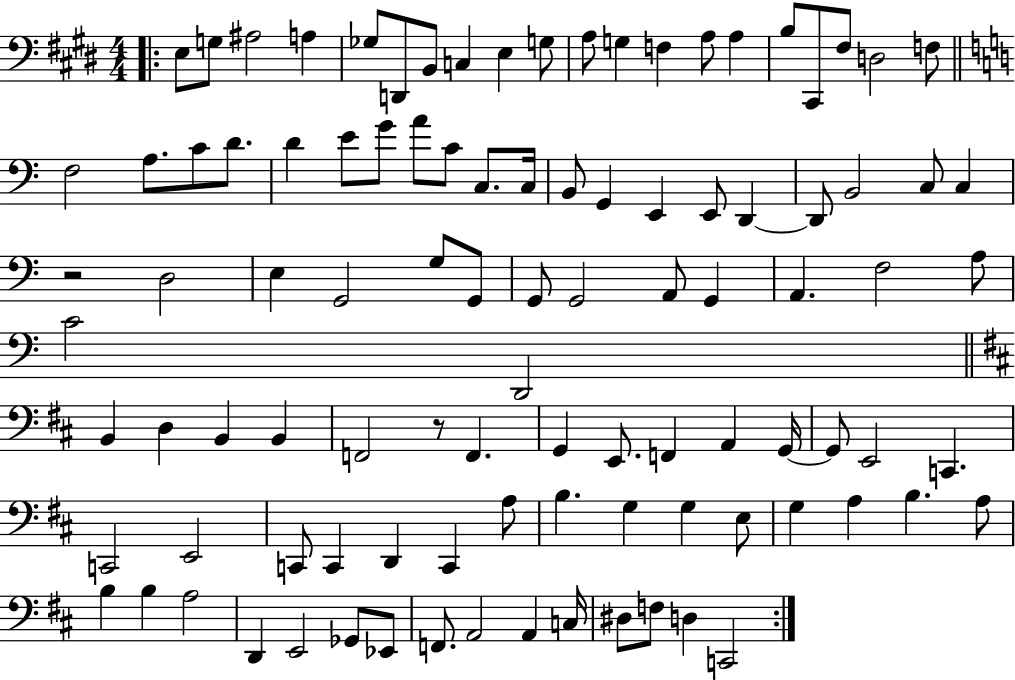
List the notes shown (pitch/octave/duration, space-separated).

E3/e G3/e A#3/h A3/q Gb3/e D2/e B2/e C3/q E3/q G3/e A3/e G3/q F3/q A3/e A3/q B3/e C#2/e F#3/e D3/h F3/e F3/h A3/e. C4/e D4/e. D4/q E4/e G4/e A4/e C4/e C3/e. C3/s B2/e G2/q E2/q E2/e D2/q D2/e B2/h C3/e C3/q R/h D3/h E3/q G2/h G3/e G2/e G2/e G2/h A2/e G2/q A2/q. F3/h A3/e C4/h D2/h B2/q D3/q B2/q B2/q F2/h R/e F2/q. G2/q E2/e. F2/q A2/q G2/s G2/e E2/h C2/q. C2/h E2/h C2/e C2/q D2/q C2/q A3/e B3/q. G3/q G3/q E3/e G3/q A3/q B3/q. A3/e B3/q B3/q A3/h D2/q E2/h Gb2/e Eb2/e F2/e. A2/h A2/q C3/s D#3/e F3/e D3/q C2/h